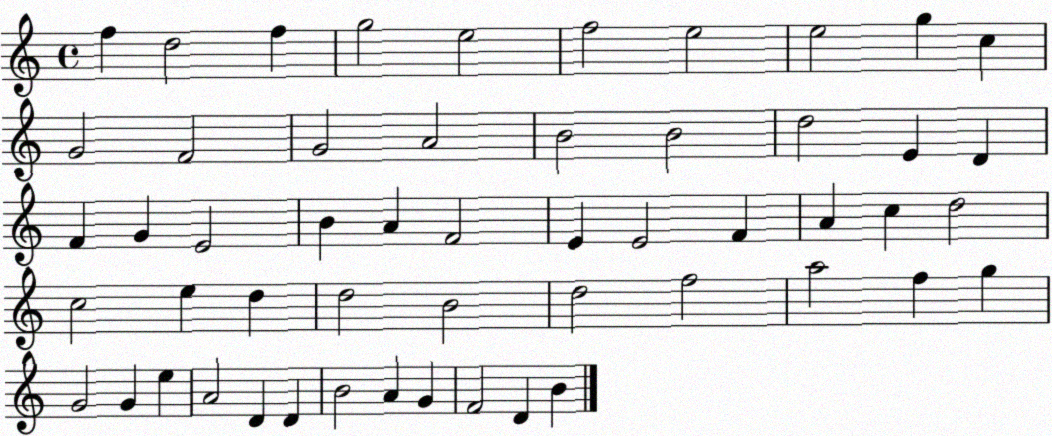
X:1
T:
M:C
L:1/8
K:C
f2 d4 f2 | g4 e4 | f4 e4 | e4 g2 c2 |
G4 F4 | G4 A4 | B4 B4 | d4 E2 D2 |
F2 G2 E4 | B2 A2 F4 | E2 E4 F2 | A2 c2 d4 |
c4 e2 d2 | d4 B4 | d4 f4 | a4 f2 g2 |
G4 G2 e2 | A4 D2 D2 | B4 A2 G2 | F4 D2 B2 |]